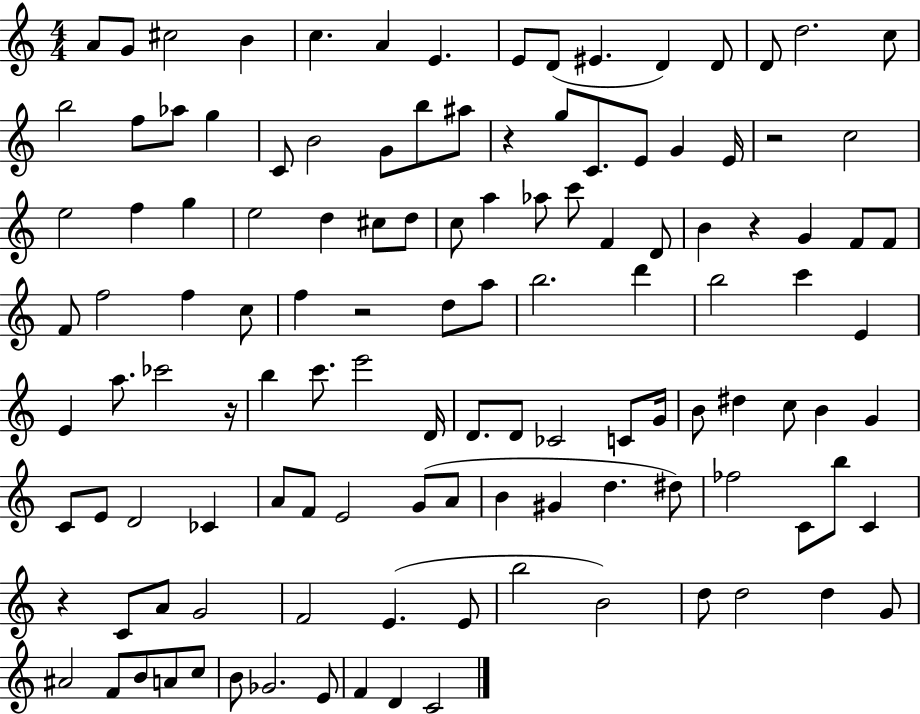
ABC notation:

X:1
T:
M:4/4
L:1/8
K:C
A G ^c4 B2 | c3 A2 E3 | E (D ^E3 D2) D | D d6 c |
b4 f _a g2 | C B4 G b ^a | z2 g C3/2 E G2 E/2 | z4 c4 |
e4 f2 g2 | e4 d2 ^c d | c a2 _a c' F2 D | B2 z2 G2 F F |
F f4 f2 c | f2 z4 d a | b6 d'2 | b4 c'2 E2 |
E2 a3/2 _c'4 z/2 | b2 c'3/2 e'4 D/2 | D3/2 D _C4 =C G/2 | B ^d2 c B2 G2 |
C E D4 _C2 | A F E4 (G A | B2 ^G2 d3 ^d) | _f4 C b C2 |
z2 C A G4 | F4 (E3 E | b4 B4) | d d4 d2 G |
^A4 F B =A c | B _G6 E | F2 D2 C4 |]